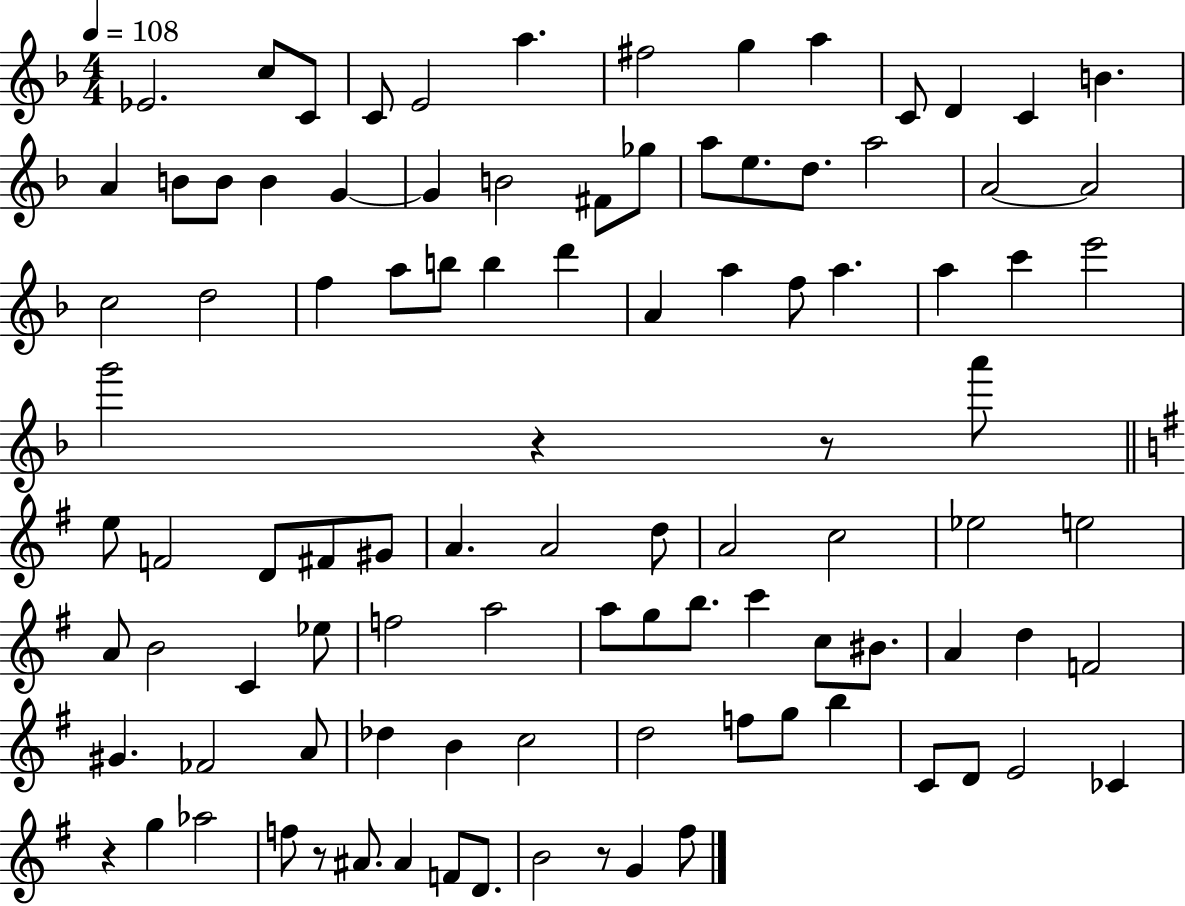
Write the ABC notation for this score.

X:1
T:
M:4/4
L:1/8
Q:1/4=108
K:F
_E6 c C | C E4 a3 | ^f4 g2 a2 | C D2 C2 =B3 |
A2 =B =B =B2 G2- | G2 =B4 ^F _g | a e3/2 d3/2 a4 | A4- A4 |
c4 d4 | f2 a =b =b2 d'2 | A2 a2 f a3 | a2 c'2 e'4 |
g'4 z2 z a' ||
K:G
e =F4 D ^F ^G | A3 A4 d | A4 c4 | _e4 =e4 |
A B4 C2 _e | =f4 a4 | a g b3/2 c'2 c ^B3/2 | A2 d2 =F4 |
^G3 _F4 A | _d2 B2 c4 | d4 =f g b2 | C D E4 _C2 |
z2 g2 _a4 | =f z ^A3/2 ^A2 =F D3/2 | B4 z G2 f |]